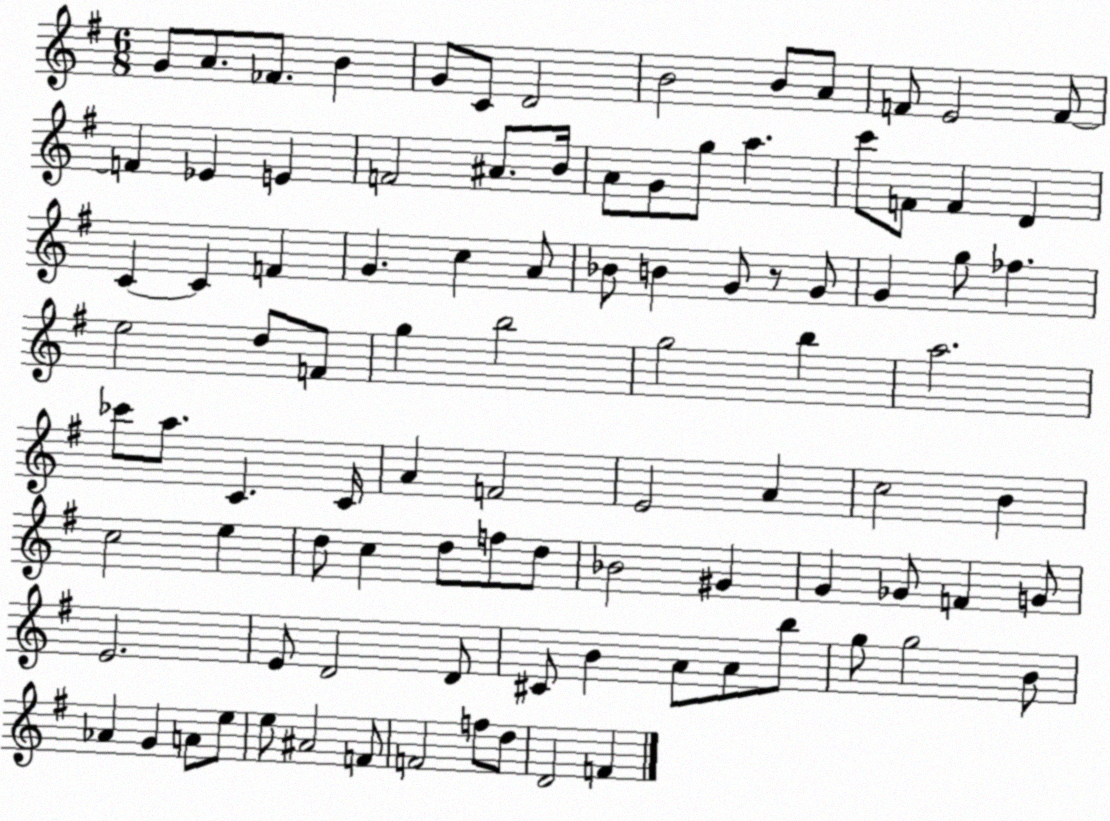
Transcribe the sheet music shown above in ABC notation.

X:1
T:
M:6/8
L:1/8
K:G
G A3/2 _F3/2 B2 | G C D4 | B4 B A | =F E4 =F- |
=F2 _E2 =E2 | =F4 ^A3/2 B/2 | A G g a3 | c' =F =F2 D2 |
C2- C2 =F2 | G3 c2 A | _B =B2 G z G | G2 g _f3 |
e4 d =F | g2 b4 | g4 b2 | a6 |
_c' a3/2 =C3 =C/2 | A2 =F4 | E4 A2 | c4 B2 |
c4 e2 | d c2 d =f d | _B4 ^G2 | G2 _G =F2 =G |
E6 | E D4 D | ^C B2 A A b | g g4 B |
_A2 G2 =A e | e ^A4 =F | =F4 =f d | D4 =F2 |]